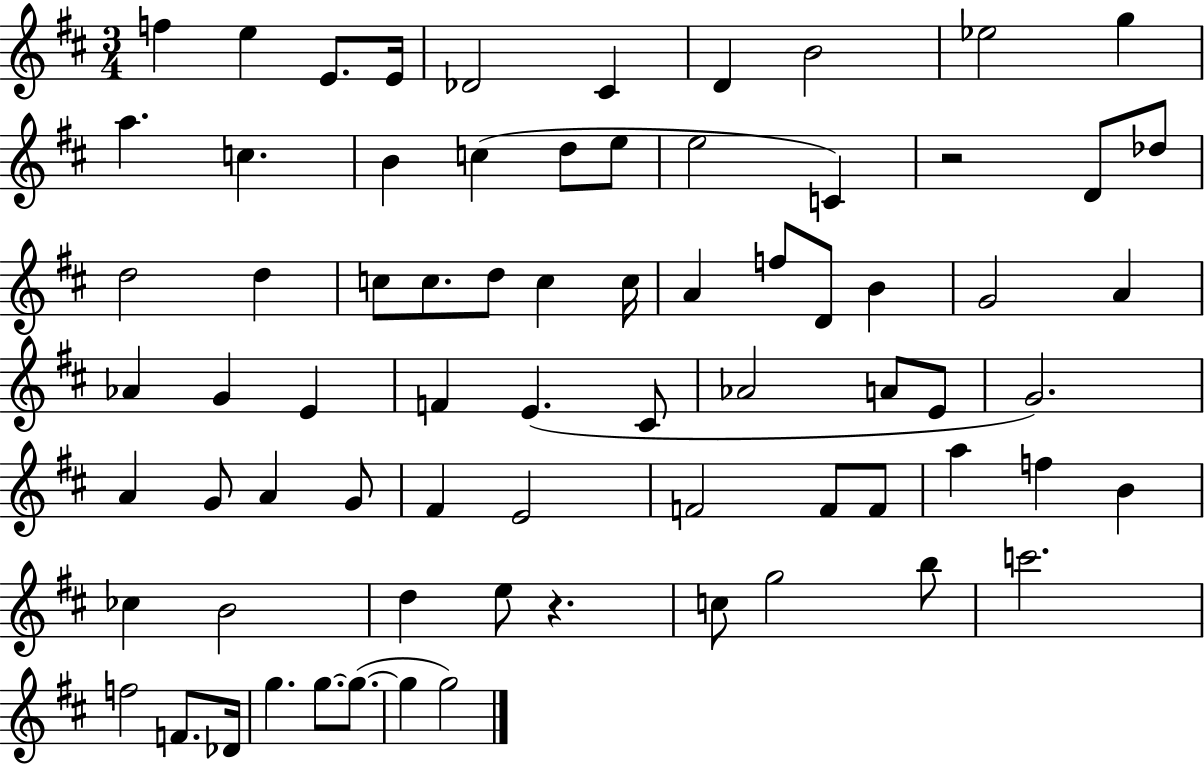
{
  \clef treble
  \numericTimeSignature
  \time 3/4
  \key d \major
  f''4 e''4 e'8. e'16 | des'2 cis'4 | d'4 b'2 | ees''2 g''4 | \break a''4. c''4. | b'4 c''4( d''8 e''8 | e''2 c'4) | r2 d'8 des''8 | \break d''2 d''4 | c''8 c''8. d''8 c''4 c''16 | a'4 f''8 d'8 b'4 | g'2 a'4 | \break aes'4 g'4 e'4 | f'4 e'4.( cis'8 | aes'2 a'8 e'8 | g'2.) | \break a'4 g'8 a'4 g'8 | fis'4 e'2 | f'2 f'8 f'8 | a''4 f''4 b'4 | \break ces''4 b'2 | d''4 e''8 r4. | c''8 g''2 b''8 | c'''2. | \break f''2 f'8. des'16 | g''4. g''8.~ g''8.~( | g''4 g''2) | \bar "|."
}